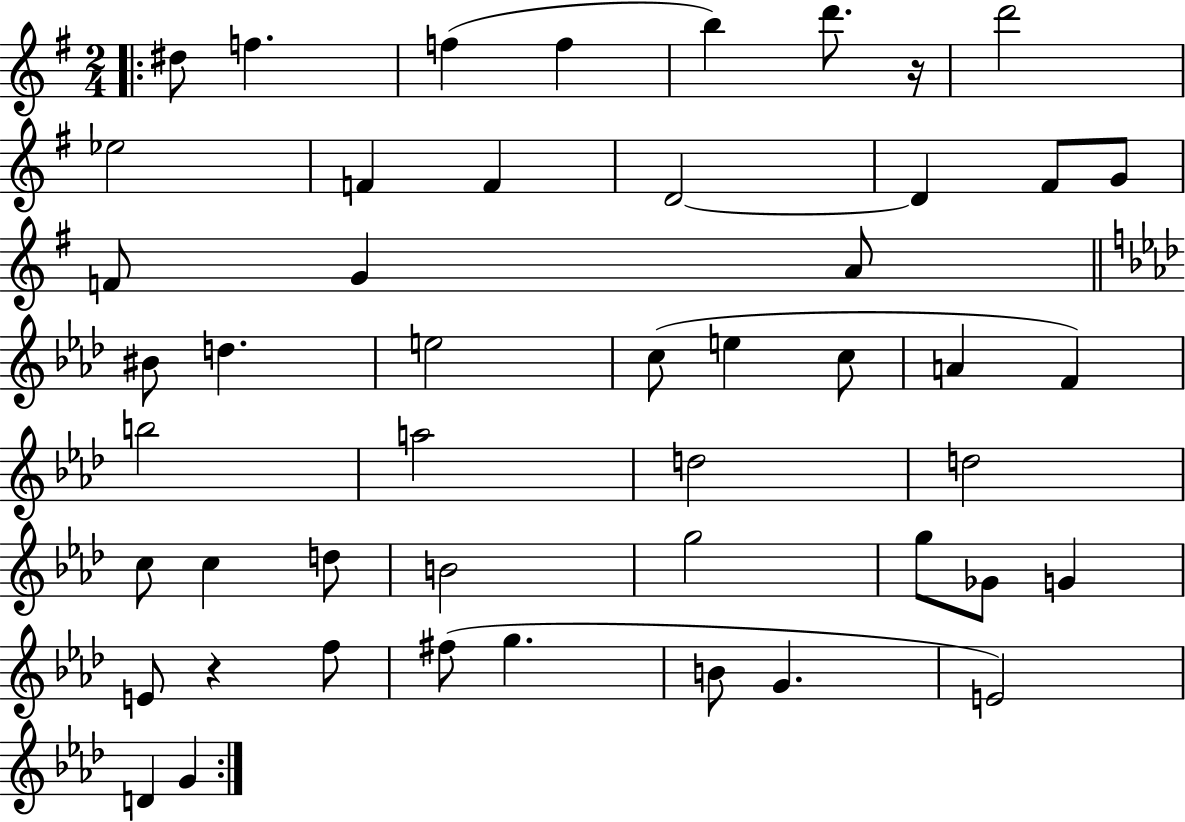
D#5/e F5/q. F5/q F5/q B5/q D6/e. R/s D6/h Eb5/h F4/q F4/q D4/h D4/q F#4/e G4/e F4/e G4/q A4/e B#4/e D5/q. E5/h C5/e E5/q C5/e A4/q F4/q B5/h A5/h D5/h D5/h C5/e C5/q D5/e B4/h G5/h G5/e Gb4/e G4/q E4/e R/q F5/e F#5/e G5/q. B4/e G4/q. E4/h D4/q G4/q